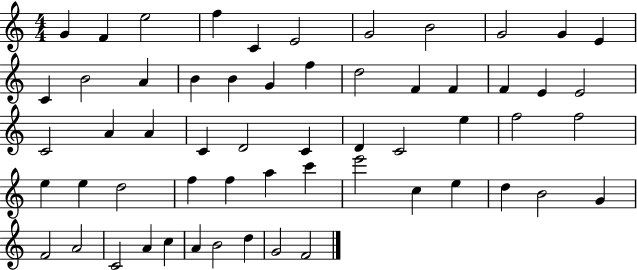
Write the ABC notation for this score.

X:1
T:
M:4/4
L:1/8
K:C
G2 F2 e4 | f2 C2 E4 | G4 B4 | G4 G2 E2 |
C2 B4 A2 | B2 B2 G2 f2 | d4 F2 F2 | F2 E2 E4 |
C4 A2 A2 | C2 D4 C2 | D2 C4 e2 | f4 f4 |
e2 e2 d4 | f2 f2 a2 c'2 | e'4 c2 e2 | d2 B4 G2 |
F4 A4 | C4 A2 c2 | A2 B4 d2 | G4 F4 |]